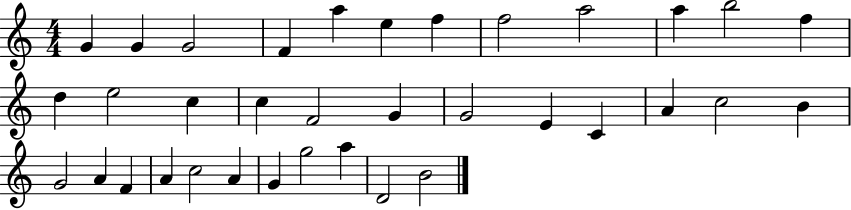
G4/q G4/q G4/h F4/q A5/q E5/q F5/q F5/h A5/h A5/q B5/h F5/q D5/q E5/h C5/q C5/q F4/h G4/q G4/h E4/q C4/q A4/q C5/h B4/q G4/h A4/q F4/q A4/q C5/h A4/q G4/q G5/h A5/q D4/h B4/h